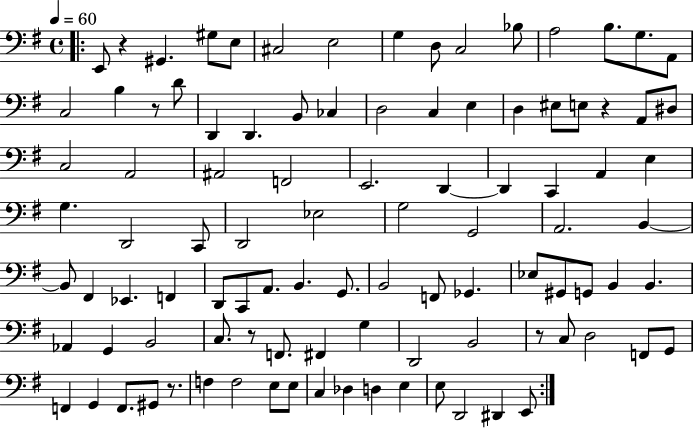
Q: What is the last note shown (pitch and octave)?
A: E2